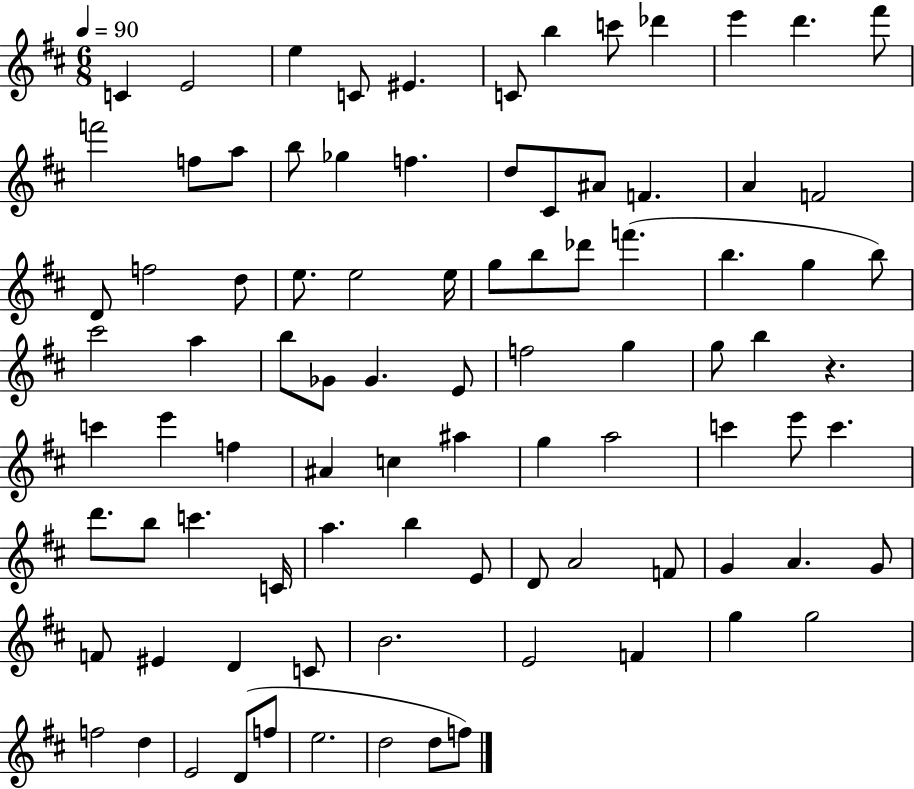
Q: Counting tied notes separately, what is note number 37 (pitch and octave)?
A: B5